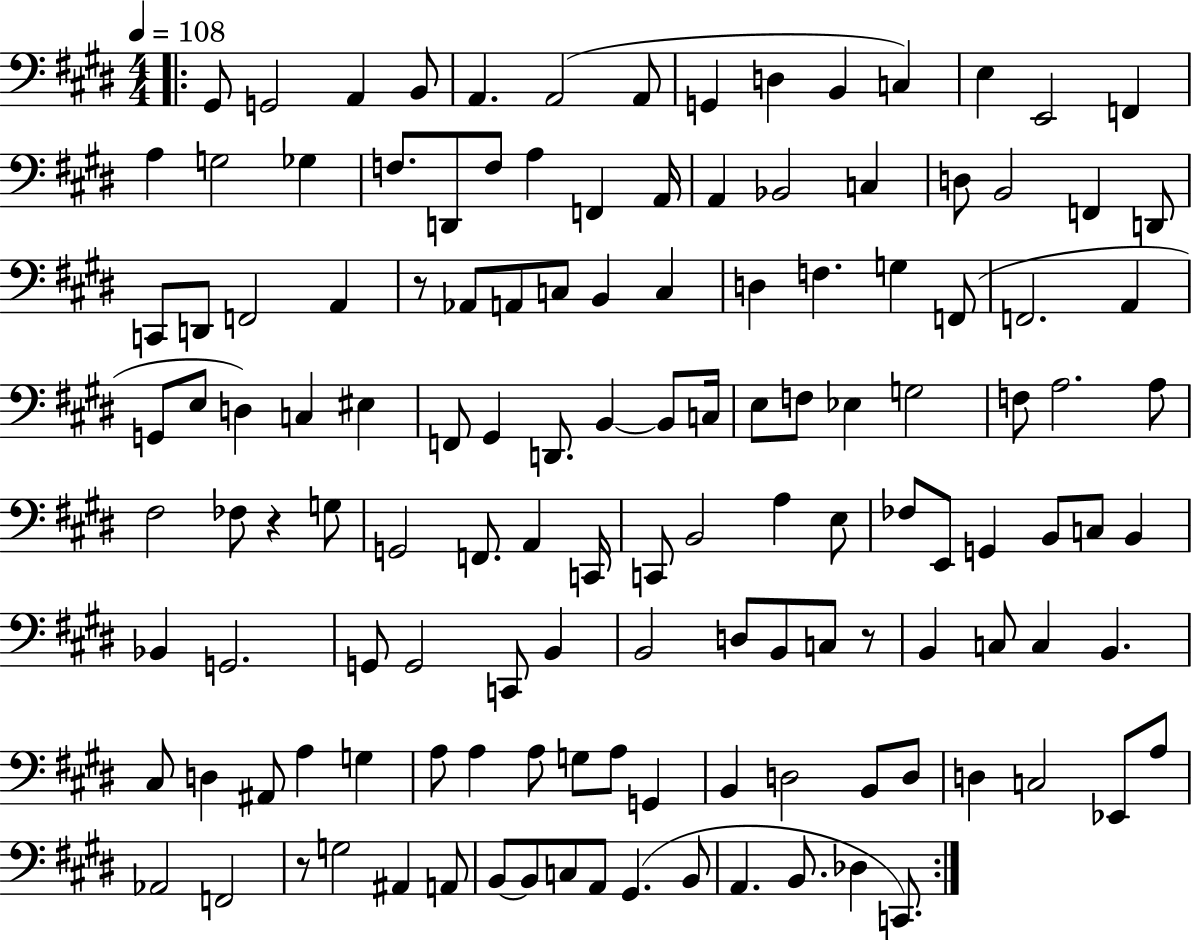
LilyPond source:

{
  \clef bass
  \numericTimeSignature
  \time 4/4
  \key e \major
  \tempo 4 = 108
  \repeat volta 2 { \bar ".|:" gis,8 g,2 a,4 b,8 | a,4. a,2( a,8 | g,4 d4 b,4 c4) | e4 e,2 f,4 | \break a4 g2 ges4 | f8. d,8 f8 a4 f,4 a,16 | a,4 bes,2 c4 | d8 b,2 f,4 d,8 | \break c,8 d,8 f,2 a,4 | r8 aes,8 a,8 c8 b,4 c4 | d4 f4. g4 f,8( | f,2. a,4 | \break g,8 e8 d4) c4 eis4 | f,8 gis,4 d,8. b,4~ b,8 c16 | e8 f8 ees4 g2 | f8 a2. a8 | \break fis2 fes8 r4 g8 | g,2 f,8. a,4 c,16 | c,8 b,2 a4 e8 | fes8 e,8 g,4 b,8 c8 b,4 | \break bes,4 g,2. | g,8 g,2 c,8 b,4 | b,2 d8 b,8 c8 r8 | b,4 c8 c4 b,4. | \break cis8 d4 ais,8 a4 g4 | a8 a4 a8 g8 a8 g,4 | b,4 d2 b,8 d8 | d4 c2 ees,8 a8 | \break aes,2 f,2 | r8 g2 ais,4 a,8 | b,8~ b,8 c8 a,8 gis,4.( b,8 | a,4. b,8. des4 c,8.) | \break }
}